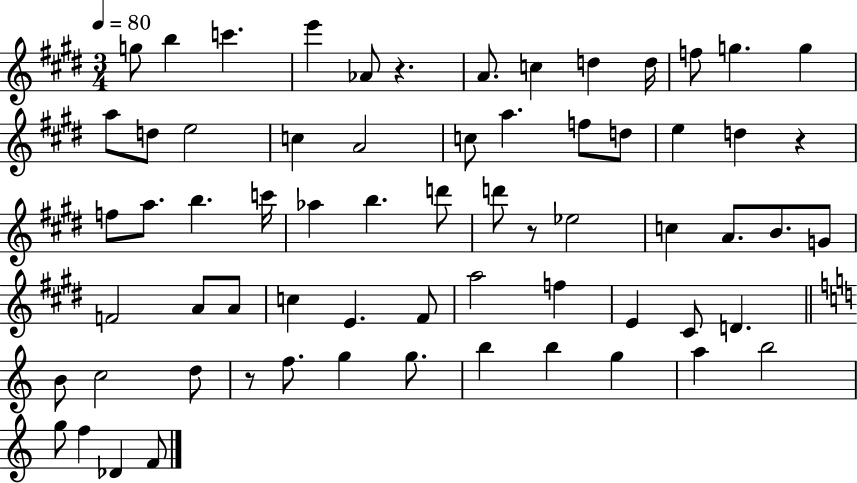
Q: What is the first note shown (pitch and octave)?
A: G5